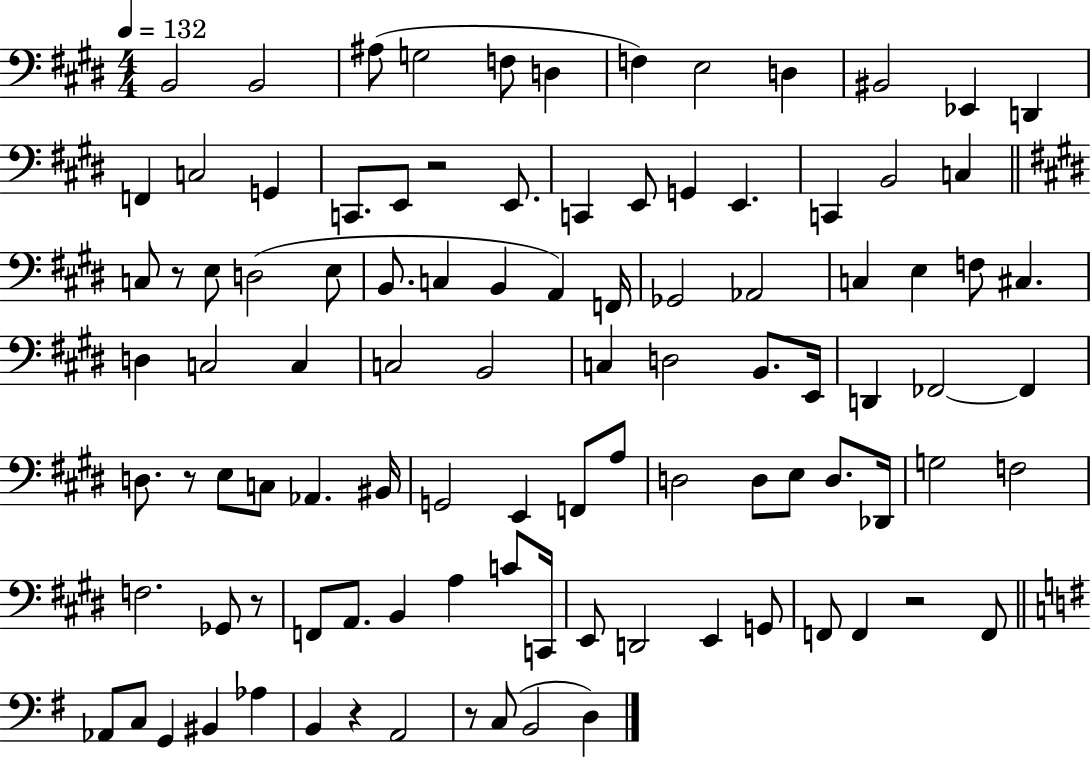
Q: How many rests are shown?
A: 7